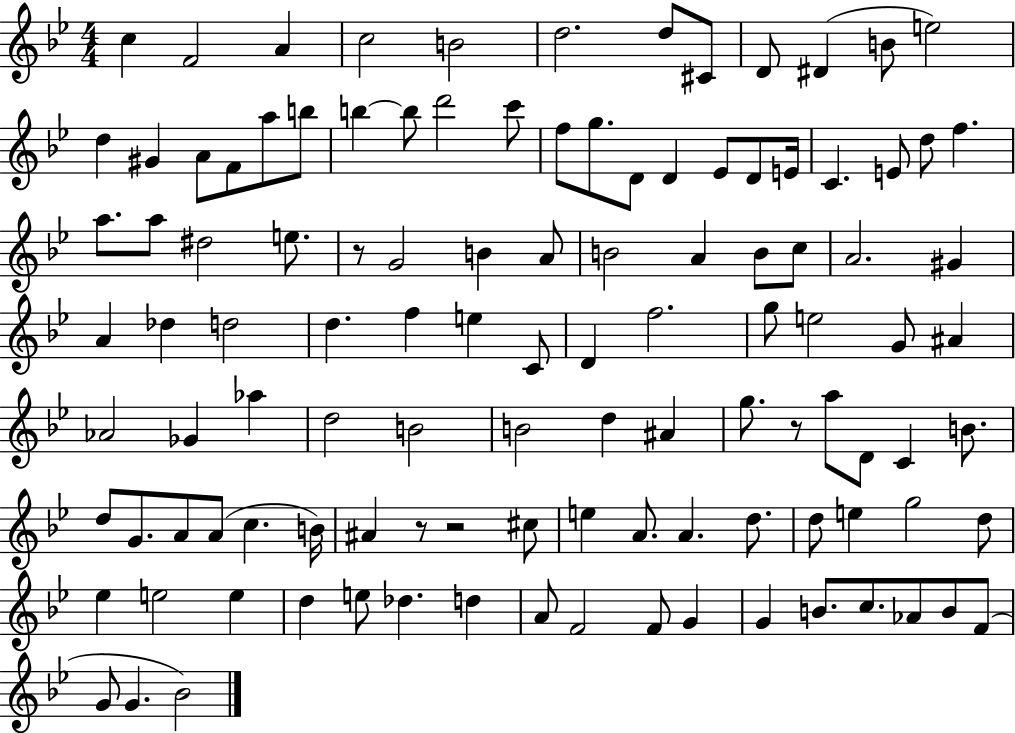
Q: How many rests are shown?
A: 4